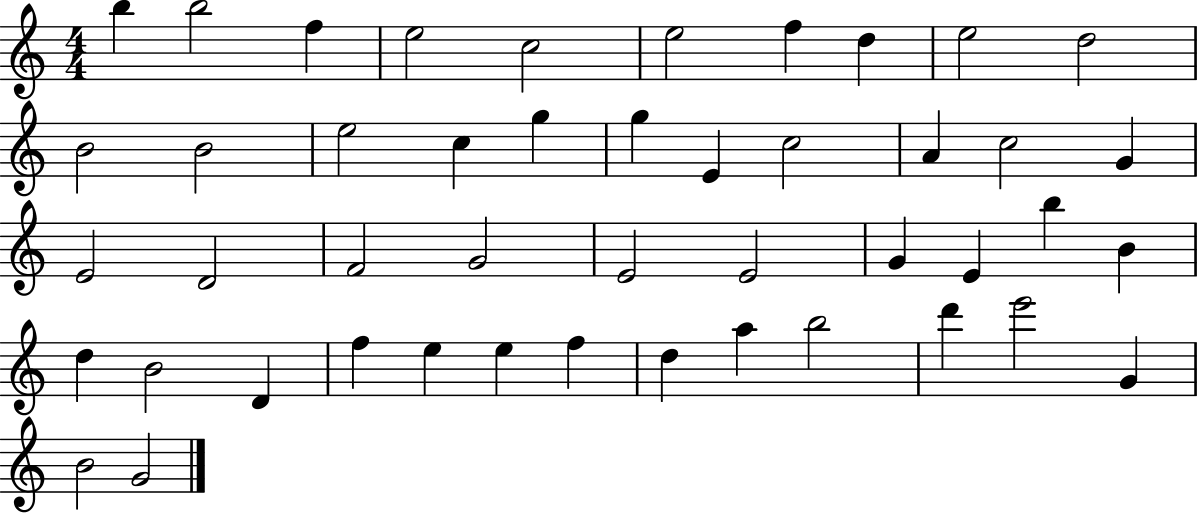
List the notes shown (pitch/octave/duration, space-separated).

B5/q B5/h F5/q E5/h C5/h E5/h F5/q D5/q E5/h D5/h B4/h B4/h E5/h C5/q G5/q G5/q E4/q C5/h A4/q C5/h G4/q E4/h D4/h F4/h G4/h E4/h E4/h G4/q E4/q B5/q B4/q D5/q B4/h D4/q F5/q E5/q E5/q F5/q D5/q A5/q B5/h D6/q E6/h G4/q B4/h G4/h